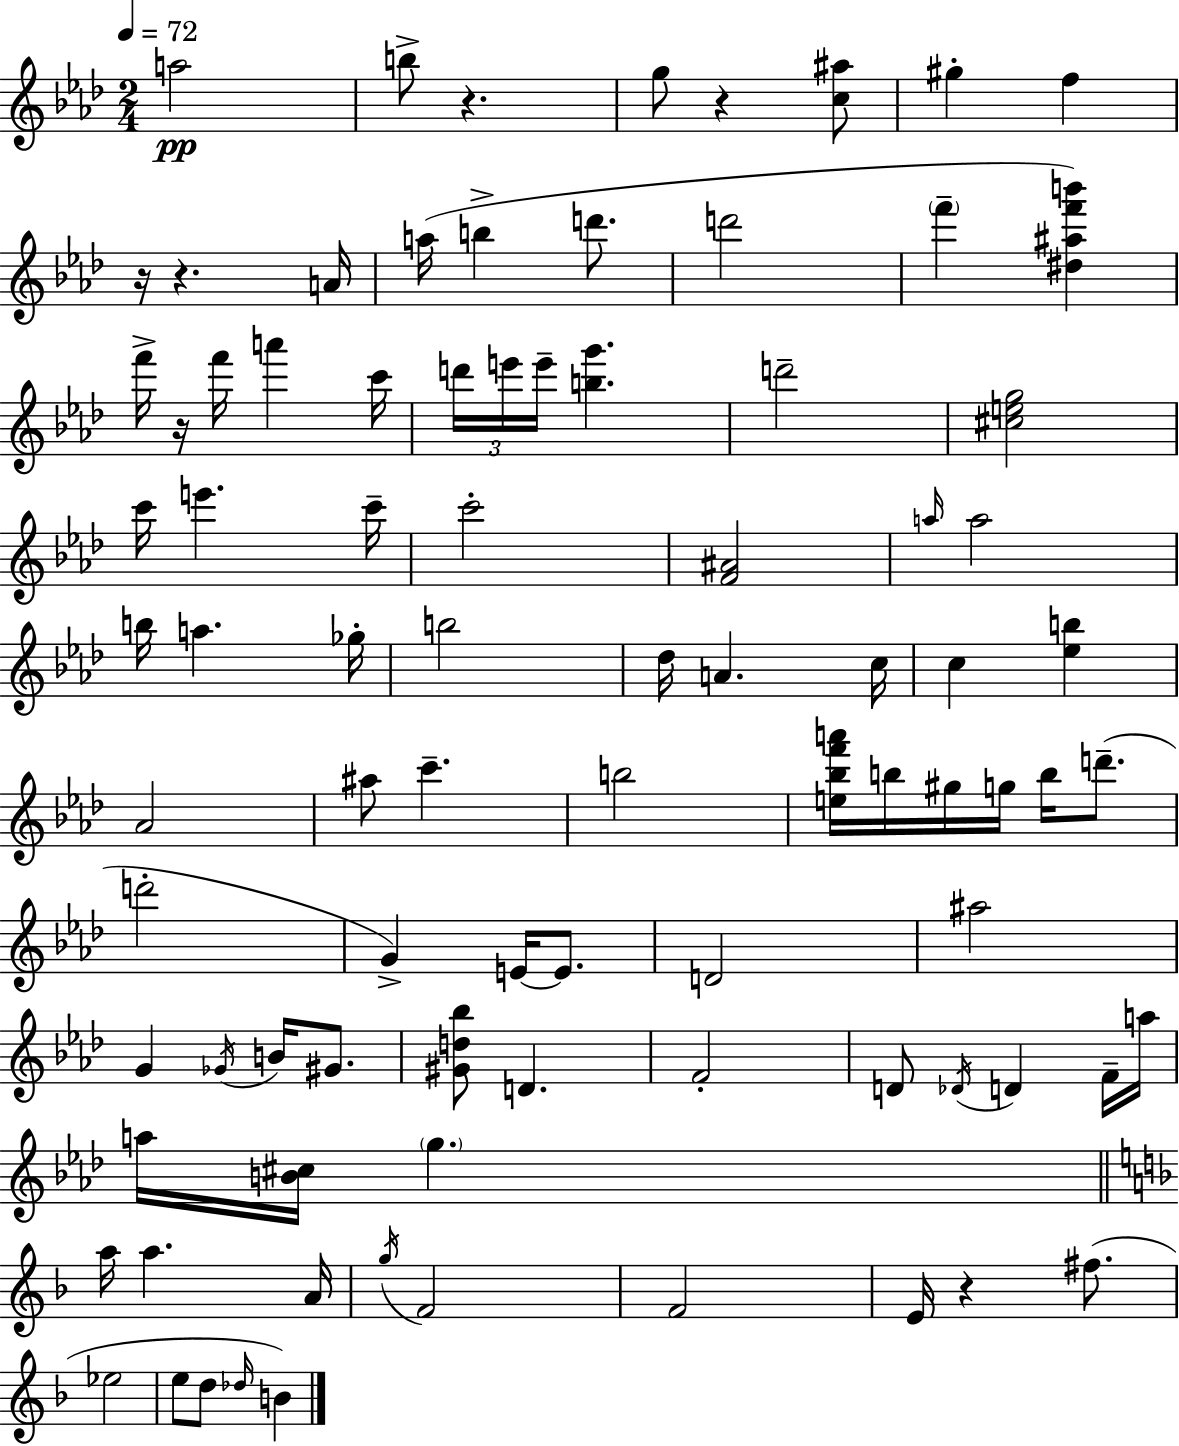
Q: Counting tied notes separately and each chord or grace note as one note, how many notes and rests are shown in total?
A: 89